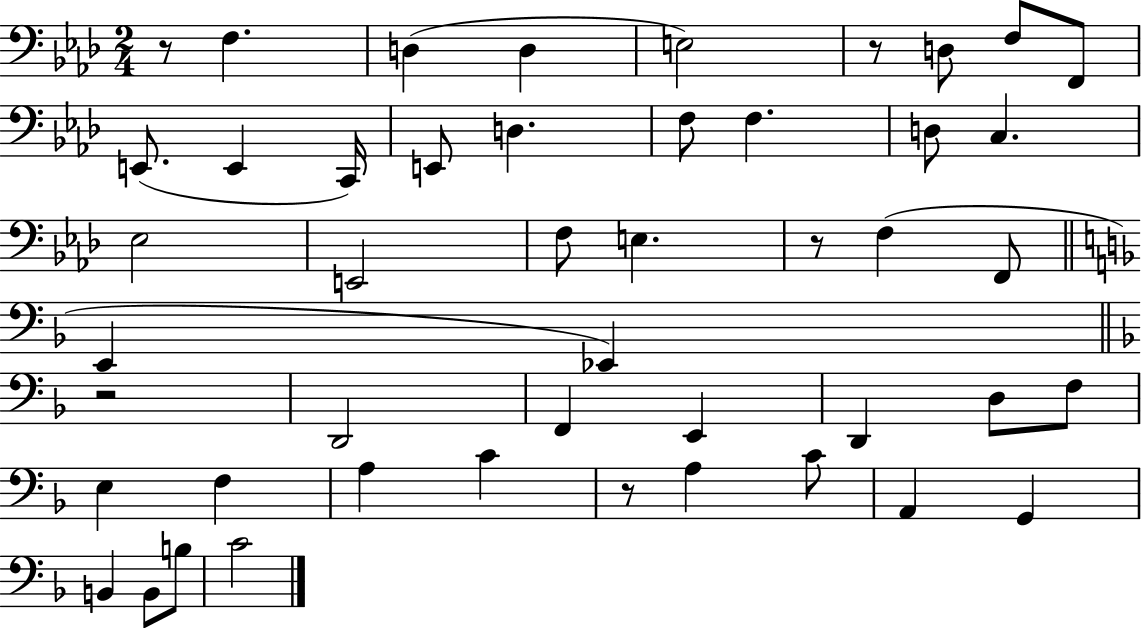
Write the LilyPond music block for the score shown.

{
  \clef bass
  \numericTimeSignature
  \time 2/4
  \key aes \major
  r8 f4. | d4( d4 | e2) | r8 d8 f8 f,8 | \break e,8.( e,4 c,16) | e,8 d4. | f8 f4. | d8 c4. | \break ees2 | e,2 | f8 e4. | r8 f4( f,8 | \break \bar "||" \break \key f \major e,4 ees,4) | \bar "||" \break \key f \major r2 | d,2 | f,4 e,4 | d,4 d8 f8 | \break e4 f4 | a4 c'4 | r8 a4 c'8 | a,4 g,4 | \break b,4 b,8 b8 | c'2 | \bar "|."
}